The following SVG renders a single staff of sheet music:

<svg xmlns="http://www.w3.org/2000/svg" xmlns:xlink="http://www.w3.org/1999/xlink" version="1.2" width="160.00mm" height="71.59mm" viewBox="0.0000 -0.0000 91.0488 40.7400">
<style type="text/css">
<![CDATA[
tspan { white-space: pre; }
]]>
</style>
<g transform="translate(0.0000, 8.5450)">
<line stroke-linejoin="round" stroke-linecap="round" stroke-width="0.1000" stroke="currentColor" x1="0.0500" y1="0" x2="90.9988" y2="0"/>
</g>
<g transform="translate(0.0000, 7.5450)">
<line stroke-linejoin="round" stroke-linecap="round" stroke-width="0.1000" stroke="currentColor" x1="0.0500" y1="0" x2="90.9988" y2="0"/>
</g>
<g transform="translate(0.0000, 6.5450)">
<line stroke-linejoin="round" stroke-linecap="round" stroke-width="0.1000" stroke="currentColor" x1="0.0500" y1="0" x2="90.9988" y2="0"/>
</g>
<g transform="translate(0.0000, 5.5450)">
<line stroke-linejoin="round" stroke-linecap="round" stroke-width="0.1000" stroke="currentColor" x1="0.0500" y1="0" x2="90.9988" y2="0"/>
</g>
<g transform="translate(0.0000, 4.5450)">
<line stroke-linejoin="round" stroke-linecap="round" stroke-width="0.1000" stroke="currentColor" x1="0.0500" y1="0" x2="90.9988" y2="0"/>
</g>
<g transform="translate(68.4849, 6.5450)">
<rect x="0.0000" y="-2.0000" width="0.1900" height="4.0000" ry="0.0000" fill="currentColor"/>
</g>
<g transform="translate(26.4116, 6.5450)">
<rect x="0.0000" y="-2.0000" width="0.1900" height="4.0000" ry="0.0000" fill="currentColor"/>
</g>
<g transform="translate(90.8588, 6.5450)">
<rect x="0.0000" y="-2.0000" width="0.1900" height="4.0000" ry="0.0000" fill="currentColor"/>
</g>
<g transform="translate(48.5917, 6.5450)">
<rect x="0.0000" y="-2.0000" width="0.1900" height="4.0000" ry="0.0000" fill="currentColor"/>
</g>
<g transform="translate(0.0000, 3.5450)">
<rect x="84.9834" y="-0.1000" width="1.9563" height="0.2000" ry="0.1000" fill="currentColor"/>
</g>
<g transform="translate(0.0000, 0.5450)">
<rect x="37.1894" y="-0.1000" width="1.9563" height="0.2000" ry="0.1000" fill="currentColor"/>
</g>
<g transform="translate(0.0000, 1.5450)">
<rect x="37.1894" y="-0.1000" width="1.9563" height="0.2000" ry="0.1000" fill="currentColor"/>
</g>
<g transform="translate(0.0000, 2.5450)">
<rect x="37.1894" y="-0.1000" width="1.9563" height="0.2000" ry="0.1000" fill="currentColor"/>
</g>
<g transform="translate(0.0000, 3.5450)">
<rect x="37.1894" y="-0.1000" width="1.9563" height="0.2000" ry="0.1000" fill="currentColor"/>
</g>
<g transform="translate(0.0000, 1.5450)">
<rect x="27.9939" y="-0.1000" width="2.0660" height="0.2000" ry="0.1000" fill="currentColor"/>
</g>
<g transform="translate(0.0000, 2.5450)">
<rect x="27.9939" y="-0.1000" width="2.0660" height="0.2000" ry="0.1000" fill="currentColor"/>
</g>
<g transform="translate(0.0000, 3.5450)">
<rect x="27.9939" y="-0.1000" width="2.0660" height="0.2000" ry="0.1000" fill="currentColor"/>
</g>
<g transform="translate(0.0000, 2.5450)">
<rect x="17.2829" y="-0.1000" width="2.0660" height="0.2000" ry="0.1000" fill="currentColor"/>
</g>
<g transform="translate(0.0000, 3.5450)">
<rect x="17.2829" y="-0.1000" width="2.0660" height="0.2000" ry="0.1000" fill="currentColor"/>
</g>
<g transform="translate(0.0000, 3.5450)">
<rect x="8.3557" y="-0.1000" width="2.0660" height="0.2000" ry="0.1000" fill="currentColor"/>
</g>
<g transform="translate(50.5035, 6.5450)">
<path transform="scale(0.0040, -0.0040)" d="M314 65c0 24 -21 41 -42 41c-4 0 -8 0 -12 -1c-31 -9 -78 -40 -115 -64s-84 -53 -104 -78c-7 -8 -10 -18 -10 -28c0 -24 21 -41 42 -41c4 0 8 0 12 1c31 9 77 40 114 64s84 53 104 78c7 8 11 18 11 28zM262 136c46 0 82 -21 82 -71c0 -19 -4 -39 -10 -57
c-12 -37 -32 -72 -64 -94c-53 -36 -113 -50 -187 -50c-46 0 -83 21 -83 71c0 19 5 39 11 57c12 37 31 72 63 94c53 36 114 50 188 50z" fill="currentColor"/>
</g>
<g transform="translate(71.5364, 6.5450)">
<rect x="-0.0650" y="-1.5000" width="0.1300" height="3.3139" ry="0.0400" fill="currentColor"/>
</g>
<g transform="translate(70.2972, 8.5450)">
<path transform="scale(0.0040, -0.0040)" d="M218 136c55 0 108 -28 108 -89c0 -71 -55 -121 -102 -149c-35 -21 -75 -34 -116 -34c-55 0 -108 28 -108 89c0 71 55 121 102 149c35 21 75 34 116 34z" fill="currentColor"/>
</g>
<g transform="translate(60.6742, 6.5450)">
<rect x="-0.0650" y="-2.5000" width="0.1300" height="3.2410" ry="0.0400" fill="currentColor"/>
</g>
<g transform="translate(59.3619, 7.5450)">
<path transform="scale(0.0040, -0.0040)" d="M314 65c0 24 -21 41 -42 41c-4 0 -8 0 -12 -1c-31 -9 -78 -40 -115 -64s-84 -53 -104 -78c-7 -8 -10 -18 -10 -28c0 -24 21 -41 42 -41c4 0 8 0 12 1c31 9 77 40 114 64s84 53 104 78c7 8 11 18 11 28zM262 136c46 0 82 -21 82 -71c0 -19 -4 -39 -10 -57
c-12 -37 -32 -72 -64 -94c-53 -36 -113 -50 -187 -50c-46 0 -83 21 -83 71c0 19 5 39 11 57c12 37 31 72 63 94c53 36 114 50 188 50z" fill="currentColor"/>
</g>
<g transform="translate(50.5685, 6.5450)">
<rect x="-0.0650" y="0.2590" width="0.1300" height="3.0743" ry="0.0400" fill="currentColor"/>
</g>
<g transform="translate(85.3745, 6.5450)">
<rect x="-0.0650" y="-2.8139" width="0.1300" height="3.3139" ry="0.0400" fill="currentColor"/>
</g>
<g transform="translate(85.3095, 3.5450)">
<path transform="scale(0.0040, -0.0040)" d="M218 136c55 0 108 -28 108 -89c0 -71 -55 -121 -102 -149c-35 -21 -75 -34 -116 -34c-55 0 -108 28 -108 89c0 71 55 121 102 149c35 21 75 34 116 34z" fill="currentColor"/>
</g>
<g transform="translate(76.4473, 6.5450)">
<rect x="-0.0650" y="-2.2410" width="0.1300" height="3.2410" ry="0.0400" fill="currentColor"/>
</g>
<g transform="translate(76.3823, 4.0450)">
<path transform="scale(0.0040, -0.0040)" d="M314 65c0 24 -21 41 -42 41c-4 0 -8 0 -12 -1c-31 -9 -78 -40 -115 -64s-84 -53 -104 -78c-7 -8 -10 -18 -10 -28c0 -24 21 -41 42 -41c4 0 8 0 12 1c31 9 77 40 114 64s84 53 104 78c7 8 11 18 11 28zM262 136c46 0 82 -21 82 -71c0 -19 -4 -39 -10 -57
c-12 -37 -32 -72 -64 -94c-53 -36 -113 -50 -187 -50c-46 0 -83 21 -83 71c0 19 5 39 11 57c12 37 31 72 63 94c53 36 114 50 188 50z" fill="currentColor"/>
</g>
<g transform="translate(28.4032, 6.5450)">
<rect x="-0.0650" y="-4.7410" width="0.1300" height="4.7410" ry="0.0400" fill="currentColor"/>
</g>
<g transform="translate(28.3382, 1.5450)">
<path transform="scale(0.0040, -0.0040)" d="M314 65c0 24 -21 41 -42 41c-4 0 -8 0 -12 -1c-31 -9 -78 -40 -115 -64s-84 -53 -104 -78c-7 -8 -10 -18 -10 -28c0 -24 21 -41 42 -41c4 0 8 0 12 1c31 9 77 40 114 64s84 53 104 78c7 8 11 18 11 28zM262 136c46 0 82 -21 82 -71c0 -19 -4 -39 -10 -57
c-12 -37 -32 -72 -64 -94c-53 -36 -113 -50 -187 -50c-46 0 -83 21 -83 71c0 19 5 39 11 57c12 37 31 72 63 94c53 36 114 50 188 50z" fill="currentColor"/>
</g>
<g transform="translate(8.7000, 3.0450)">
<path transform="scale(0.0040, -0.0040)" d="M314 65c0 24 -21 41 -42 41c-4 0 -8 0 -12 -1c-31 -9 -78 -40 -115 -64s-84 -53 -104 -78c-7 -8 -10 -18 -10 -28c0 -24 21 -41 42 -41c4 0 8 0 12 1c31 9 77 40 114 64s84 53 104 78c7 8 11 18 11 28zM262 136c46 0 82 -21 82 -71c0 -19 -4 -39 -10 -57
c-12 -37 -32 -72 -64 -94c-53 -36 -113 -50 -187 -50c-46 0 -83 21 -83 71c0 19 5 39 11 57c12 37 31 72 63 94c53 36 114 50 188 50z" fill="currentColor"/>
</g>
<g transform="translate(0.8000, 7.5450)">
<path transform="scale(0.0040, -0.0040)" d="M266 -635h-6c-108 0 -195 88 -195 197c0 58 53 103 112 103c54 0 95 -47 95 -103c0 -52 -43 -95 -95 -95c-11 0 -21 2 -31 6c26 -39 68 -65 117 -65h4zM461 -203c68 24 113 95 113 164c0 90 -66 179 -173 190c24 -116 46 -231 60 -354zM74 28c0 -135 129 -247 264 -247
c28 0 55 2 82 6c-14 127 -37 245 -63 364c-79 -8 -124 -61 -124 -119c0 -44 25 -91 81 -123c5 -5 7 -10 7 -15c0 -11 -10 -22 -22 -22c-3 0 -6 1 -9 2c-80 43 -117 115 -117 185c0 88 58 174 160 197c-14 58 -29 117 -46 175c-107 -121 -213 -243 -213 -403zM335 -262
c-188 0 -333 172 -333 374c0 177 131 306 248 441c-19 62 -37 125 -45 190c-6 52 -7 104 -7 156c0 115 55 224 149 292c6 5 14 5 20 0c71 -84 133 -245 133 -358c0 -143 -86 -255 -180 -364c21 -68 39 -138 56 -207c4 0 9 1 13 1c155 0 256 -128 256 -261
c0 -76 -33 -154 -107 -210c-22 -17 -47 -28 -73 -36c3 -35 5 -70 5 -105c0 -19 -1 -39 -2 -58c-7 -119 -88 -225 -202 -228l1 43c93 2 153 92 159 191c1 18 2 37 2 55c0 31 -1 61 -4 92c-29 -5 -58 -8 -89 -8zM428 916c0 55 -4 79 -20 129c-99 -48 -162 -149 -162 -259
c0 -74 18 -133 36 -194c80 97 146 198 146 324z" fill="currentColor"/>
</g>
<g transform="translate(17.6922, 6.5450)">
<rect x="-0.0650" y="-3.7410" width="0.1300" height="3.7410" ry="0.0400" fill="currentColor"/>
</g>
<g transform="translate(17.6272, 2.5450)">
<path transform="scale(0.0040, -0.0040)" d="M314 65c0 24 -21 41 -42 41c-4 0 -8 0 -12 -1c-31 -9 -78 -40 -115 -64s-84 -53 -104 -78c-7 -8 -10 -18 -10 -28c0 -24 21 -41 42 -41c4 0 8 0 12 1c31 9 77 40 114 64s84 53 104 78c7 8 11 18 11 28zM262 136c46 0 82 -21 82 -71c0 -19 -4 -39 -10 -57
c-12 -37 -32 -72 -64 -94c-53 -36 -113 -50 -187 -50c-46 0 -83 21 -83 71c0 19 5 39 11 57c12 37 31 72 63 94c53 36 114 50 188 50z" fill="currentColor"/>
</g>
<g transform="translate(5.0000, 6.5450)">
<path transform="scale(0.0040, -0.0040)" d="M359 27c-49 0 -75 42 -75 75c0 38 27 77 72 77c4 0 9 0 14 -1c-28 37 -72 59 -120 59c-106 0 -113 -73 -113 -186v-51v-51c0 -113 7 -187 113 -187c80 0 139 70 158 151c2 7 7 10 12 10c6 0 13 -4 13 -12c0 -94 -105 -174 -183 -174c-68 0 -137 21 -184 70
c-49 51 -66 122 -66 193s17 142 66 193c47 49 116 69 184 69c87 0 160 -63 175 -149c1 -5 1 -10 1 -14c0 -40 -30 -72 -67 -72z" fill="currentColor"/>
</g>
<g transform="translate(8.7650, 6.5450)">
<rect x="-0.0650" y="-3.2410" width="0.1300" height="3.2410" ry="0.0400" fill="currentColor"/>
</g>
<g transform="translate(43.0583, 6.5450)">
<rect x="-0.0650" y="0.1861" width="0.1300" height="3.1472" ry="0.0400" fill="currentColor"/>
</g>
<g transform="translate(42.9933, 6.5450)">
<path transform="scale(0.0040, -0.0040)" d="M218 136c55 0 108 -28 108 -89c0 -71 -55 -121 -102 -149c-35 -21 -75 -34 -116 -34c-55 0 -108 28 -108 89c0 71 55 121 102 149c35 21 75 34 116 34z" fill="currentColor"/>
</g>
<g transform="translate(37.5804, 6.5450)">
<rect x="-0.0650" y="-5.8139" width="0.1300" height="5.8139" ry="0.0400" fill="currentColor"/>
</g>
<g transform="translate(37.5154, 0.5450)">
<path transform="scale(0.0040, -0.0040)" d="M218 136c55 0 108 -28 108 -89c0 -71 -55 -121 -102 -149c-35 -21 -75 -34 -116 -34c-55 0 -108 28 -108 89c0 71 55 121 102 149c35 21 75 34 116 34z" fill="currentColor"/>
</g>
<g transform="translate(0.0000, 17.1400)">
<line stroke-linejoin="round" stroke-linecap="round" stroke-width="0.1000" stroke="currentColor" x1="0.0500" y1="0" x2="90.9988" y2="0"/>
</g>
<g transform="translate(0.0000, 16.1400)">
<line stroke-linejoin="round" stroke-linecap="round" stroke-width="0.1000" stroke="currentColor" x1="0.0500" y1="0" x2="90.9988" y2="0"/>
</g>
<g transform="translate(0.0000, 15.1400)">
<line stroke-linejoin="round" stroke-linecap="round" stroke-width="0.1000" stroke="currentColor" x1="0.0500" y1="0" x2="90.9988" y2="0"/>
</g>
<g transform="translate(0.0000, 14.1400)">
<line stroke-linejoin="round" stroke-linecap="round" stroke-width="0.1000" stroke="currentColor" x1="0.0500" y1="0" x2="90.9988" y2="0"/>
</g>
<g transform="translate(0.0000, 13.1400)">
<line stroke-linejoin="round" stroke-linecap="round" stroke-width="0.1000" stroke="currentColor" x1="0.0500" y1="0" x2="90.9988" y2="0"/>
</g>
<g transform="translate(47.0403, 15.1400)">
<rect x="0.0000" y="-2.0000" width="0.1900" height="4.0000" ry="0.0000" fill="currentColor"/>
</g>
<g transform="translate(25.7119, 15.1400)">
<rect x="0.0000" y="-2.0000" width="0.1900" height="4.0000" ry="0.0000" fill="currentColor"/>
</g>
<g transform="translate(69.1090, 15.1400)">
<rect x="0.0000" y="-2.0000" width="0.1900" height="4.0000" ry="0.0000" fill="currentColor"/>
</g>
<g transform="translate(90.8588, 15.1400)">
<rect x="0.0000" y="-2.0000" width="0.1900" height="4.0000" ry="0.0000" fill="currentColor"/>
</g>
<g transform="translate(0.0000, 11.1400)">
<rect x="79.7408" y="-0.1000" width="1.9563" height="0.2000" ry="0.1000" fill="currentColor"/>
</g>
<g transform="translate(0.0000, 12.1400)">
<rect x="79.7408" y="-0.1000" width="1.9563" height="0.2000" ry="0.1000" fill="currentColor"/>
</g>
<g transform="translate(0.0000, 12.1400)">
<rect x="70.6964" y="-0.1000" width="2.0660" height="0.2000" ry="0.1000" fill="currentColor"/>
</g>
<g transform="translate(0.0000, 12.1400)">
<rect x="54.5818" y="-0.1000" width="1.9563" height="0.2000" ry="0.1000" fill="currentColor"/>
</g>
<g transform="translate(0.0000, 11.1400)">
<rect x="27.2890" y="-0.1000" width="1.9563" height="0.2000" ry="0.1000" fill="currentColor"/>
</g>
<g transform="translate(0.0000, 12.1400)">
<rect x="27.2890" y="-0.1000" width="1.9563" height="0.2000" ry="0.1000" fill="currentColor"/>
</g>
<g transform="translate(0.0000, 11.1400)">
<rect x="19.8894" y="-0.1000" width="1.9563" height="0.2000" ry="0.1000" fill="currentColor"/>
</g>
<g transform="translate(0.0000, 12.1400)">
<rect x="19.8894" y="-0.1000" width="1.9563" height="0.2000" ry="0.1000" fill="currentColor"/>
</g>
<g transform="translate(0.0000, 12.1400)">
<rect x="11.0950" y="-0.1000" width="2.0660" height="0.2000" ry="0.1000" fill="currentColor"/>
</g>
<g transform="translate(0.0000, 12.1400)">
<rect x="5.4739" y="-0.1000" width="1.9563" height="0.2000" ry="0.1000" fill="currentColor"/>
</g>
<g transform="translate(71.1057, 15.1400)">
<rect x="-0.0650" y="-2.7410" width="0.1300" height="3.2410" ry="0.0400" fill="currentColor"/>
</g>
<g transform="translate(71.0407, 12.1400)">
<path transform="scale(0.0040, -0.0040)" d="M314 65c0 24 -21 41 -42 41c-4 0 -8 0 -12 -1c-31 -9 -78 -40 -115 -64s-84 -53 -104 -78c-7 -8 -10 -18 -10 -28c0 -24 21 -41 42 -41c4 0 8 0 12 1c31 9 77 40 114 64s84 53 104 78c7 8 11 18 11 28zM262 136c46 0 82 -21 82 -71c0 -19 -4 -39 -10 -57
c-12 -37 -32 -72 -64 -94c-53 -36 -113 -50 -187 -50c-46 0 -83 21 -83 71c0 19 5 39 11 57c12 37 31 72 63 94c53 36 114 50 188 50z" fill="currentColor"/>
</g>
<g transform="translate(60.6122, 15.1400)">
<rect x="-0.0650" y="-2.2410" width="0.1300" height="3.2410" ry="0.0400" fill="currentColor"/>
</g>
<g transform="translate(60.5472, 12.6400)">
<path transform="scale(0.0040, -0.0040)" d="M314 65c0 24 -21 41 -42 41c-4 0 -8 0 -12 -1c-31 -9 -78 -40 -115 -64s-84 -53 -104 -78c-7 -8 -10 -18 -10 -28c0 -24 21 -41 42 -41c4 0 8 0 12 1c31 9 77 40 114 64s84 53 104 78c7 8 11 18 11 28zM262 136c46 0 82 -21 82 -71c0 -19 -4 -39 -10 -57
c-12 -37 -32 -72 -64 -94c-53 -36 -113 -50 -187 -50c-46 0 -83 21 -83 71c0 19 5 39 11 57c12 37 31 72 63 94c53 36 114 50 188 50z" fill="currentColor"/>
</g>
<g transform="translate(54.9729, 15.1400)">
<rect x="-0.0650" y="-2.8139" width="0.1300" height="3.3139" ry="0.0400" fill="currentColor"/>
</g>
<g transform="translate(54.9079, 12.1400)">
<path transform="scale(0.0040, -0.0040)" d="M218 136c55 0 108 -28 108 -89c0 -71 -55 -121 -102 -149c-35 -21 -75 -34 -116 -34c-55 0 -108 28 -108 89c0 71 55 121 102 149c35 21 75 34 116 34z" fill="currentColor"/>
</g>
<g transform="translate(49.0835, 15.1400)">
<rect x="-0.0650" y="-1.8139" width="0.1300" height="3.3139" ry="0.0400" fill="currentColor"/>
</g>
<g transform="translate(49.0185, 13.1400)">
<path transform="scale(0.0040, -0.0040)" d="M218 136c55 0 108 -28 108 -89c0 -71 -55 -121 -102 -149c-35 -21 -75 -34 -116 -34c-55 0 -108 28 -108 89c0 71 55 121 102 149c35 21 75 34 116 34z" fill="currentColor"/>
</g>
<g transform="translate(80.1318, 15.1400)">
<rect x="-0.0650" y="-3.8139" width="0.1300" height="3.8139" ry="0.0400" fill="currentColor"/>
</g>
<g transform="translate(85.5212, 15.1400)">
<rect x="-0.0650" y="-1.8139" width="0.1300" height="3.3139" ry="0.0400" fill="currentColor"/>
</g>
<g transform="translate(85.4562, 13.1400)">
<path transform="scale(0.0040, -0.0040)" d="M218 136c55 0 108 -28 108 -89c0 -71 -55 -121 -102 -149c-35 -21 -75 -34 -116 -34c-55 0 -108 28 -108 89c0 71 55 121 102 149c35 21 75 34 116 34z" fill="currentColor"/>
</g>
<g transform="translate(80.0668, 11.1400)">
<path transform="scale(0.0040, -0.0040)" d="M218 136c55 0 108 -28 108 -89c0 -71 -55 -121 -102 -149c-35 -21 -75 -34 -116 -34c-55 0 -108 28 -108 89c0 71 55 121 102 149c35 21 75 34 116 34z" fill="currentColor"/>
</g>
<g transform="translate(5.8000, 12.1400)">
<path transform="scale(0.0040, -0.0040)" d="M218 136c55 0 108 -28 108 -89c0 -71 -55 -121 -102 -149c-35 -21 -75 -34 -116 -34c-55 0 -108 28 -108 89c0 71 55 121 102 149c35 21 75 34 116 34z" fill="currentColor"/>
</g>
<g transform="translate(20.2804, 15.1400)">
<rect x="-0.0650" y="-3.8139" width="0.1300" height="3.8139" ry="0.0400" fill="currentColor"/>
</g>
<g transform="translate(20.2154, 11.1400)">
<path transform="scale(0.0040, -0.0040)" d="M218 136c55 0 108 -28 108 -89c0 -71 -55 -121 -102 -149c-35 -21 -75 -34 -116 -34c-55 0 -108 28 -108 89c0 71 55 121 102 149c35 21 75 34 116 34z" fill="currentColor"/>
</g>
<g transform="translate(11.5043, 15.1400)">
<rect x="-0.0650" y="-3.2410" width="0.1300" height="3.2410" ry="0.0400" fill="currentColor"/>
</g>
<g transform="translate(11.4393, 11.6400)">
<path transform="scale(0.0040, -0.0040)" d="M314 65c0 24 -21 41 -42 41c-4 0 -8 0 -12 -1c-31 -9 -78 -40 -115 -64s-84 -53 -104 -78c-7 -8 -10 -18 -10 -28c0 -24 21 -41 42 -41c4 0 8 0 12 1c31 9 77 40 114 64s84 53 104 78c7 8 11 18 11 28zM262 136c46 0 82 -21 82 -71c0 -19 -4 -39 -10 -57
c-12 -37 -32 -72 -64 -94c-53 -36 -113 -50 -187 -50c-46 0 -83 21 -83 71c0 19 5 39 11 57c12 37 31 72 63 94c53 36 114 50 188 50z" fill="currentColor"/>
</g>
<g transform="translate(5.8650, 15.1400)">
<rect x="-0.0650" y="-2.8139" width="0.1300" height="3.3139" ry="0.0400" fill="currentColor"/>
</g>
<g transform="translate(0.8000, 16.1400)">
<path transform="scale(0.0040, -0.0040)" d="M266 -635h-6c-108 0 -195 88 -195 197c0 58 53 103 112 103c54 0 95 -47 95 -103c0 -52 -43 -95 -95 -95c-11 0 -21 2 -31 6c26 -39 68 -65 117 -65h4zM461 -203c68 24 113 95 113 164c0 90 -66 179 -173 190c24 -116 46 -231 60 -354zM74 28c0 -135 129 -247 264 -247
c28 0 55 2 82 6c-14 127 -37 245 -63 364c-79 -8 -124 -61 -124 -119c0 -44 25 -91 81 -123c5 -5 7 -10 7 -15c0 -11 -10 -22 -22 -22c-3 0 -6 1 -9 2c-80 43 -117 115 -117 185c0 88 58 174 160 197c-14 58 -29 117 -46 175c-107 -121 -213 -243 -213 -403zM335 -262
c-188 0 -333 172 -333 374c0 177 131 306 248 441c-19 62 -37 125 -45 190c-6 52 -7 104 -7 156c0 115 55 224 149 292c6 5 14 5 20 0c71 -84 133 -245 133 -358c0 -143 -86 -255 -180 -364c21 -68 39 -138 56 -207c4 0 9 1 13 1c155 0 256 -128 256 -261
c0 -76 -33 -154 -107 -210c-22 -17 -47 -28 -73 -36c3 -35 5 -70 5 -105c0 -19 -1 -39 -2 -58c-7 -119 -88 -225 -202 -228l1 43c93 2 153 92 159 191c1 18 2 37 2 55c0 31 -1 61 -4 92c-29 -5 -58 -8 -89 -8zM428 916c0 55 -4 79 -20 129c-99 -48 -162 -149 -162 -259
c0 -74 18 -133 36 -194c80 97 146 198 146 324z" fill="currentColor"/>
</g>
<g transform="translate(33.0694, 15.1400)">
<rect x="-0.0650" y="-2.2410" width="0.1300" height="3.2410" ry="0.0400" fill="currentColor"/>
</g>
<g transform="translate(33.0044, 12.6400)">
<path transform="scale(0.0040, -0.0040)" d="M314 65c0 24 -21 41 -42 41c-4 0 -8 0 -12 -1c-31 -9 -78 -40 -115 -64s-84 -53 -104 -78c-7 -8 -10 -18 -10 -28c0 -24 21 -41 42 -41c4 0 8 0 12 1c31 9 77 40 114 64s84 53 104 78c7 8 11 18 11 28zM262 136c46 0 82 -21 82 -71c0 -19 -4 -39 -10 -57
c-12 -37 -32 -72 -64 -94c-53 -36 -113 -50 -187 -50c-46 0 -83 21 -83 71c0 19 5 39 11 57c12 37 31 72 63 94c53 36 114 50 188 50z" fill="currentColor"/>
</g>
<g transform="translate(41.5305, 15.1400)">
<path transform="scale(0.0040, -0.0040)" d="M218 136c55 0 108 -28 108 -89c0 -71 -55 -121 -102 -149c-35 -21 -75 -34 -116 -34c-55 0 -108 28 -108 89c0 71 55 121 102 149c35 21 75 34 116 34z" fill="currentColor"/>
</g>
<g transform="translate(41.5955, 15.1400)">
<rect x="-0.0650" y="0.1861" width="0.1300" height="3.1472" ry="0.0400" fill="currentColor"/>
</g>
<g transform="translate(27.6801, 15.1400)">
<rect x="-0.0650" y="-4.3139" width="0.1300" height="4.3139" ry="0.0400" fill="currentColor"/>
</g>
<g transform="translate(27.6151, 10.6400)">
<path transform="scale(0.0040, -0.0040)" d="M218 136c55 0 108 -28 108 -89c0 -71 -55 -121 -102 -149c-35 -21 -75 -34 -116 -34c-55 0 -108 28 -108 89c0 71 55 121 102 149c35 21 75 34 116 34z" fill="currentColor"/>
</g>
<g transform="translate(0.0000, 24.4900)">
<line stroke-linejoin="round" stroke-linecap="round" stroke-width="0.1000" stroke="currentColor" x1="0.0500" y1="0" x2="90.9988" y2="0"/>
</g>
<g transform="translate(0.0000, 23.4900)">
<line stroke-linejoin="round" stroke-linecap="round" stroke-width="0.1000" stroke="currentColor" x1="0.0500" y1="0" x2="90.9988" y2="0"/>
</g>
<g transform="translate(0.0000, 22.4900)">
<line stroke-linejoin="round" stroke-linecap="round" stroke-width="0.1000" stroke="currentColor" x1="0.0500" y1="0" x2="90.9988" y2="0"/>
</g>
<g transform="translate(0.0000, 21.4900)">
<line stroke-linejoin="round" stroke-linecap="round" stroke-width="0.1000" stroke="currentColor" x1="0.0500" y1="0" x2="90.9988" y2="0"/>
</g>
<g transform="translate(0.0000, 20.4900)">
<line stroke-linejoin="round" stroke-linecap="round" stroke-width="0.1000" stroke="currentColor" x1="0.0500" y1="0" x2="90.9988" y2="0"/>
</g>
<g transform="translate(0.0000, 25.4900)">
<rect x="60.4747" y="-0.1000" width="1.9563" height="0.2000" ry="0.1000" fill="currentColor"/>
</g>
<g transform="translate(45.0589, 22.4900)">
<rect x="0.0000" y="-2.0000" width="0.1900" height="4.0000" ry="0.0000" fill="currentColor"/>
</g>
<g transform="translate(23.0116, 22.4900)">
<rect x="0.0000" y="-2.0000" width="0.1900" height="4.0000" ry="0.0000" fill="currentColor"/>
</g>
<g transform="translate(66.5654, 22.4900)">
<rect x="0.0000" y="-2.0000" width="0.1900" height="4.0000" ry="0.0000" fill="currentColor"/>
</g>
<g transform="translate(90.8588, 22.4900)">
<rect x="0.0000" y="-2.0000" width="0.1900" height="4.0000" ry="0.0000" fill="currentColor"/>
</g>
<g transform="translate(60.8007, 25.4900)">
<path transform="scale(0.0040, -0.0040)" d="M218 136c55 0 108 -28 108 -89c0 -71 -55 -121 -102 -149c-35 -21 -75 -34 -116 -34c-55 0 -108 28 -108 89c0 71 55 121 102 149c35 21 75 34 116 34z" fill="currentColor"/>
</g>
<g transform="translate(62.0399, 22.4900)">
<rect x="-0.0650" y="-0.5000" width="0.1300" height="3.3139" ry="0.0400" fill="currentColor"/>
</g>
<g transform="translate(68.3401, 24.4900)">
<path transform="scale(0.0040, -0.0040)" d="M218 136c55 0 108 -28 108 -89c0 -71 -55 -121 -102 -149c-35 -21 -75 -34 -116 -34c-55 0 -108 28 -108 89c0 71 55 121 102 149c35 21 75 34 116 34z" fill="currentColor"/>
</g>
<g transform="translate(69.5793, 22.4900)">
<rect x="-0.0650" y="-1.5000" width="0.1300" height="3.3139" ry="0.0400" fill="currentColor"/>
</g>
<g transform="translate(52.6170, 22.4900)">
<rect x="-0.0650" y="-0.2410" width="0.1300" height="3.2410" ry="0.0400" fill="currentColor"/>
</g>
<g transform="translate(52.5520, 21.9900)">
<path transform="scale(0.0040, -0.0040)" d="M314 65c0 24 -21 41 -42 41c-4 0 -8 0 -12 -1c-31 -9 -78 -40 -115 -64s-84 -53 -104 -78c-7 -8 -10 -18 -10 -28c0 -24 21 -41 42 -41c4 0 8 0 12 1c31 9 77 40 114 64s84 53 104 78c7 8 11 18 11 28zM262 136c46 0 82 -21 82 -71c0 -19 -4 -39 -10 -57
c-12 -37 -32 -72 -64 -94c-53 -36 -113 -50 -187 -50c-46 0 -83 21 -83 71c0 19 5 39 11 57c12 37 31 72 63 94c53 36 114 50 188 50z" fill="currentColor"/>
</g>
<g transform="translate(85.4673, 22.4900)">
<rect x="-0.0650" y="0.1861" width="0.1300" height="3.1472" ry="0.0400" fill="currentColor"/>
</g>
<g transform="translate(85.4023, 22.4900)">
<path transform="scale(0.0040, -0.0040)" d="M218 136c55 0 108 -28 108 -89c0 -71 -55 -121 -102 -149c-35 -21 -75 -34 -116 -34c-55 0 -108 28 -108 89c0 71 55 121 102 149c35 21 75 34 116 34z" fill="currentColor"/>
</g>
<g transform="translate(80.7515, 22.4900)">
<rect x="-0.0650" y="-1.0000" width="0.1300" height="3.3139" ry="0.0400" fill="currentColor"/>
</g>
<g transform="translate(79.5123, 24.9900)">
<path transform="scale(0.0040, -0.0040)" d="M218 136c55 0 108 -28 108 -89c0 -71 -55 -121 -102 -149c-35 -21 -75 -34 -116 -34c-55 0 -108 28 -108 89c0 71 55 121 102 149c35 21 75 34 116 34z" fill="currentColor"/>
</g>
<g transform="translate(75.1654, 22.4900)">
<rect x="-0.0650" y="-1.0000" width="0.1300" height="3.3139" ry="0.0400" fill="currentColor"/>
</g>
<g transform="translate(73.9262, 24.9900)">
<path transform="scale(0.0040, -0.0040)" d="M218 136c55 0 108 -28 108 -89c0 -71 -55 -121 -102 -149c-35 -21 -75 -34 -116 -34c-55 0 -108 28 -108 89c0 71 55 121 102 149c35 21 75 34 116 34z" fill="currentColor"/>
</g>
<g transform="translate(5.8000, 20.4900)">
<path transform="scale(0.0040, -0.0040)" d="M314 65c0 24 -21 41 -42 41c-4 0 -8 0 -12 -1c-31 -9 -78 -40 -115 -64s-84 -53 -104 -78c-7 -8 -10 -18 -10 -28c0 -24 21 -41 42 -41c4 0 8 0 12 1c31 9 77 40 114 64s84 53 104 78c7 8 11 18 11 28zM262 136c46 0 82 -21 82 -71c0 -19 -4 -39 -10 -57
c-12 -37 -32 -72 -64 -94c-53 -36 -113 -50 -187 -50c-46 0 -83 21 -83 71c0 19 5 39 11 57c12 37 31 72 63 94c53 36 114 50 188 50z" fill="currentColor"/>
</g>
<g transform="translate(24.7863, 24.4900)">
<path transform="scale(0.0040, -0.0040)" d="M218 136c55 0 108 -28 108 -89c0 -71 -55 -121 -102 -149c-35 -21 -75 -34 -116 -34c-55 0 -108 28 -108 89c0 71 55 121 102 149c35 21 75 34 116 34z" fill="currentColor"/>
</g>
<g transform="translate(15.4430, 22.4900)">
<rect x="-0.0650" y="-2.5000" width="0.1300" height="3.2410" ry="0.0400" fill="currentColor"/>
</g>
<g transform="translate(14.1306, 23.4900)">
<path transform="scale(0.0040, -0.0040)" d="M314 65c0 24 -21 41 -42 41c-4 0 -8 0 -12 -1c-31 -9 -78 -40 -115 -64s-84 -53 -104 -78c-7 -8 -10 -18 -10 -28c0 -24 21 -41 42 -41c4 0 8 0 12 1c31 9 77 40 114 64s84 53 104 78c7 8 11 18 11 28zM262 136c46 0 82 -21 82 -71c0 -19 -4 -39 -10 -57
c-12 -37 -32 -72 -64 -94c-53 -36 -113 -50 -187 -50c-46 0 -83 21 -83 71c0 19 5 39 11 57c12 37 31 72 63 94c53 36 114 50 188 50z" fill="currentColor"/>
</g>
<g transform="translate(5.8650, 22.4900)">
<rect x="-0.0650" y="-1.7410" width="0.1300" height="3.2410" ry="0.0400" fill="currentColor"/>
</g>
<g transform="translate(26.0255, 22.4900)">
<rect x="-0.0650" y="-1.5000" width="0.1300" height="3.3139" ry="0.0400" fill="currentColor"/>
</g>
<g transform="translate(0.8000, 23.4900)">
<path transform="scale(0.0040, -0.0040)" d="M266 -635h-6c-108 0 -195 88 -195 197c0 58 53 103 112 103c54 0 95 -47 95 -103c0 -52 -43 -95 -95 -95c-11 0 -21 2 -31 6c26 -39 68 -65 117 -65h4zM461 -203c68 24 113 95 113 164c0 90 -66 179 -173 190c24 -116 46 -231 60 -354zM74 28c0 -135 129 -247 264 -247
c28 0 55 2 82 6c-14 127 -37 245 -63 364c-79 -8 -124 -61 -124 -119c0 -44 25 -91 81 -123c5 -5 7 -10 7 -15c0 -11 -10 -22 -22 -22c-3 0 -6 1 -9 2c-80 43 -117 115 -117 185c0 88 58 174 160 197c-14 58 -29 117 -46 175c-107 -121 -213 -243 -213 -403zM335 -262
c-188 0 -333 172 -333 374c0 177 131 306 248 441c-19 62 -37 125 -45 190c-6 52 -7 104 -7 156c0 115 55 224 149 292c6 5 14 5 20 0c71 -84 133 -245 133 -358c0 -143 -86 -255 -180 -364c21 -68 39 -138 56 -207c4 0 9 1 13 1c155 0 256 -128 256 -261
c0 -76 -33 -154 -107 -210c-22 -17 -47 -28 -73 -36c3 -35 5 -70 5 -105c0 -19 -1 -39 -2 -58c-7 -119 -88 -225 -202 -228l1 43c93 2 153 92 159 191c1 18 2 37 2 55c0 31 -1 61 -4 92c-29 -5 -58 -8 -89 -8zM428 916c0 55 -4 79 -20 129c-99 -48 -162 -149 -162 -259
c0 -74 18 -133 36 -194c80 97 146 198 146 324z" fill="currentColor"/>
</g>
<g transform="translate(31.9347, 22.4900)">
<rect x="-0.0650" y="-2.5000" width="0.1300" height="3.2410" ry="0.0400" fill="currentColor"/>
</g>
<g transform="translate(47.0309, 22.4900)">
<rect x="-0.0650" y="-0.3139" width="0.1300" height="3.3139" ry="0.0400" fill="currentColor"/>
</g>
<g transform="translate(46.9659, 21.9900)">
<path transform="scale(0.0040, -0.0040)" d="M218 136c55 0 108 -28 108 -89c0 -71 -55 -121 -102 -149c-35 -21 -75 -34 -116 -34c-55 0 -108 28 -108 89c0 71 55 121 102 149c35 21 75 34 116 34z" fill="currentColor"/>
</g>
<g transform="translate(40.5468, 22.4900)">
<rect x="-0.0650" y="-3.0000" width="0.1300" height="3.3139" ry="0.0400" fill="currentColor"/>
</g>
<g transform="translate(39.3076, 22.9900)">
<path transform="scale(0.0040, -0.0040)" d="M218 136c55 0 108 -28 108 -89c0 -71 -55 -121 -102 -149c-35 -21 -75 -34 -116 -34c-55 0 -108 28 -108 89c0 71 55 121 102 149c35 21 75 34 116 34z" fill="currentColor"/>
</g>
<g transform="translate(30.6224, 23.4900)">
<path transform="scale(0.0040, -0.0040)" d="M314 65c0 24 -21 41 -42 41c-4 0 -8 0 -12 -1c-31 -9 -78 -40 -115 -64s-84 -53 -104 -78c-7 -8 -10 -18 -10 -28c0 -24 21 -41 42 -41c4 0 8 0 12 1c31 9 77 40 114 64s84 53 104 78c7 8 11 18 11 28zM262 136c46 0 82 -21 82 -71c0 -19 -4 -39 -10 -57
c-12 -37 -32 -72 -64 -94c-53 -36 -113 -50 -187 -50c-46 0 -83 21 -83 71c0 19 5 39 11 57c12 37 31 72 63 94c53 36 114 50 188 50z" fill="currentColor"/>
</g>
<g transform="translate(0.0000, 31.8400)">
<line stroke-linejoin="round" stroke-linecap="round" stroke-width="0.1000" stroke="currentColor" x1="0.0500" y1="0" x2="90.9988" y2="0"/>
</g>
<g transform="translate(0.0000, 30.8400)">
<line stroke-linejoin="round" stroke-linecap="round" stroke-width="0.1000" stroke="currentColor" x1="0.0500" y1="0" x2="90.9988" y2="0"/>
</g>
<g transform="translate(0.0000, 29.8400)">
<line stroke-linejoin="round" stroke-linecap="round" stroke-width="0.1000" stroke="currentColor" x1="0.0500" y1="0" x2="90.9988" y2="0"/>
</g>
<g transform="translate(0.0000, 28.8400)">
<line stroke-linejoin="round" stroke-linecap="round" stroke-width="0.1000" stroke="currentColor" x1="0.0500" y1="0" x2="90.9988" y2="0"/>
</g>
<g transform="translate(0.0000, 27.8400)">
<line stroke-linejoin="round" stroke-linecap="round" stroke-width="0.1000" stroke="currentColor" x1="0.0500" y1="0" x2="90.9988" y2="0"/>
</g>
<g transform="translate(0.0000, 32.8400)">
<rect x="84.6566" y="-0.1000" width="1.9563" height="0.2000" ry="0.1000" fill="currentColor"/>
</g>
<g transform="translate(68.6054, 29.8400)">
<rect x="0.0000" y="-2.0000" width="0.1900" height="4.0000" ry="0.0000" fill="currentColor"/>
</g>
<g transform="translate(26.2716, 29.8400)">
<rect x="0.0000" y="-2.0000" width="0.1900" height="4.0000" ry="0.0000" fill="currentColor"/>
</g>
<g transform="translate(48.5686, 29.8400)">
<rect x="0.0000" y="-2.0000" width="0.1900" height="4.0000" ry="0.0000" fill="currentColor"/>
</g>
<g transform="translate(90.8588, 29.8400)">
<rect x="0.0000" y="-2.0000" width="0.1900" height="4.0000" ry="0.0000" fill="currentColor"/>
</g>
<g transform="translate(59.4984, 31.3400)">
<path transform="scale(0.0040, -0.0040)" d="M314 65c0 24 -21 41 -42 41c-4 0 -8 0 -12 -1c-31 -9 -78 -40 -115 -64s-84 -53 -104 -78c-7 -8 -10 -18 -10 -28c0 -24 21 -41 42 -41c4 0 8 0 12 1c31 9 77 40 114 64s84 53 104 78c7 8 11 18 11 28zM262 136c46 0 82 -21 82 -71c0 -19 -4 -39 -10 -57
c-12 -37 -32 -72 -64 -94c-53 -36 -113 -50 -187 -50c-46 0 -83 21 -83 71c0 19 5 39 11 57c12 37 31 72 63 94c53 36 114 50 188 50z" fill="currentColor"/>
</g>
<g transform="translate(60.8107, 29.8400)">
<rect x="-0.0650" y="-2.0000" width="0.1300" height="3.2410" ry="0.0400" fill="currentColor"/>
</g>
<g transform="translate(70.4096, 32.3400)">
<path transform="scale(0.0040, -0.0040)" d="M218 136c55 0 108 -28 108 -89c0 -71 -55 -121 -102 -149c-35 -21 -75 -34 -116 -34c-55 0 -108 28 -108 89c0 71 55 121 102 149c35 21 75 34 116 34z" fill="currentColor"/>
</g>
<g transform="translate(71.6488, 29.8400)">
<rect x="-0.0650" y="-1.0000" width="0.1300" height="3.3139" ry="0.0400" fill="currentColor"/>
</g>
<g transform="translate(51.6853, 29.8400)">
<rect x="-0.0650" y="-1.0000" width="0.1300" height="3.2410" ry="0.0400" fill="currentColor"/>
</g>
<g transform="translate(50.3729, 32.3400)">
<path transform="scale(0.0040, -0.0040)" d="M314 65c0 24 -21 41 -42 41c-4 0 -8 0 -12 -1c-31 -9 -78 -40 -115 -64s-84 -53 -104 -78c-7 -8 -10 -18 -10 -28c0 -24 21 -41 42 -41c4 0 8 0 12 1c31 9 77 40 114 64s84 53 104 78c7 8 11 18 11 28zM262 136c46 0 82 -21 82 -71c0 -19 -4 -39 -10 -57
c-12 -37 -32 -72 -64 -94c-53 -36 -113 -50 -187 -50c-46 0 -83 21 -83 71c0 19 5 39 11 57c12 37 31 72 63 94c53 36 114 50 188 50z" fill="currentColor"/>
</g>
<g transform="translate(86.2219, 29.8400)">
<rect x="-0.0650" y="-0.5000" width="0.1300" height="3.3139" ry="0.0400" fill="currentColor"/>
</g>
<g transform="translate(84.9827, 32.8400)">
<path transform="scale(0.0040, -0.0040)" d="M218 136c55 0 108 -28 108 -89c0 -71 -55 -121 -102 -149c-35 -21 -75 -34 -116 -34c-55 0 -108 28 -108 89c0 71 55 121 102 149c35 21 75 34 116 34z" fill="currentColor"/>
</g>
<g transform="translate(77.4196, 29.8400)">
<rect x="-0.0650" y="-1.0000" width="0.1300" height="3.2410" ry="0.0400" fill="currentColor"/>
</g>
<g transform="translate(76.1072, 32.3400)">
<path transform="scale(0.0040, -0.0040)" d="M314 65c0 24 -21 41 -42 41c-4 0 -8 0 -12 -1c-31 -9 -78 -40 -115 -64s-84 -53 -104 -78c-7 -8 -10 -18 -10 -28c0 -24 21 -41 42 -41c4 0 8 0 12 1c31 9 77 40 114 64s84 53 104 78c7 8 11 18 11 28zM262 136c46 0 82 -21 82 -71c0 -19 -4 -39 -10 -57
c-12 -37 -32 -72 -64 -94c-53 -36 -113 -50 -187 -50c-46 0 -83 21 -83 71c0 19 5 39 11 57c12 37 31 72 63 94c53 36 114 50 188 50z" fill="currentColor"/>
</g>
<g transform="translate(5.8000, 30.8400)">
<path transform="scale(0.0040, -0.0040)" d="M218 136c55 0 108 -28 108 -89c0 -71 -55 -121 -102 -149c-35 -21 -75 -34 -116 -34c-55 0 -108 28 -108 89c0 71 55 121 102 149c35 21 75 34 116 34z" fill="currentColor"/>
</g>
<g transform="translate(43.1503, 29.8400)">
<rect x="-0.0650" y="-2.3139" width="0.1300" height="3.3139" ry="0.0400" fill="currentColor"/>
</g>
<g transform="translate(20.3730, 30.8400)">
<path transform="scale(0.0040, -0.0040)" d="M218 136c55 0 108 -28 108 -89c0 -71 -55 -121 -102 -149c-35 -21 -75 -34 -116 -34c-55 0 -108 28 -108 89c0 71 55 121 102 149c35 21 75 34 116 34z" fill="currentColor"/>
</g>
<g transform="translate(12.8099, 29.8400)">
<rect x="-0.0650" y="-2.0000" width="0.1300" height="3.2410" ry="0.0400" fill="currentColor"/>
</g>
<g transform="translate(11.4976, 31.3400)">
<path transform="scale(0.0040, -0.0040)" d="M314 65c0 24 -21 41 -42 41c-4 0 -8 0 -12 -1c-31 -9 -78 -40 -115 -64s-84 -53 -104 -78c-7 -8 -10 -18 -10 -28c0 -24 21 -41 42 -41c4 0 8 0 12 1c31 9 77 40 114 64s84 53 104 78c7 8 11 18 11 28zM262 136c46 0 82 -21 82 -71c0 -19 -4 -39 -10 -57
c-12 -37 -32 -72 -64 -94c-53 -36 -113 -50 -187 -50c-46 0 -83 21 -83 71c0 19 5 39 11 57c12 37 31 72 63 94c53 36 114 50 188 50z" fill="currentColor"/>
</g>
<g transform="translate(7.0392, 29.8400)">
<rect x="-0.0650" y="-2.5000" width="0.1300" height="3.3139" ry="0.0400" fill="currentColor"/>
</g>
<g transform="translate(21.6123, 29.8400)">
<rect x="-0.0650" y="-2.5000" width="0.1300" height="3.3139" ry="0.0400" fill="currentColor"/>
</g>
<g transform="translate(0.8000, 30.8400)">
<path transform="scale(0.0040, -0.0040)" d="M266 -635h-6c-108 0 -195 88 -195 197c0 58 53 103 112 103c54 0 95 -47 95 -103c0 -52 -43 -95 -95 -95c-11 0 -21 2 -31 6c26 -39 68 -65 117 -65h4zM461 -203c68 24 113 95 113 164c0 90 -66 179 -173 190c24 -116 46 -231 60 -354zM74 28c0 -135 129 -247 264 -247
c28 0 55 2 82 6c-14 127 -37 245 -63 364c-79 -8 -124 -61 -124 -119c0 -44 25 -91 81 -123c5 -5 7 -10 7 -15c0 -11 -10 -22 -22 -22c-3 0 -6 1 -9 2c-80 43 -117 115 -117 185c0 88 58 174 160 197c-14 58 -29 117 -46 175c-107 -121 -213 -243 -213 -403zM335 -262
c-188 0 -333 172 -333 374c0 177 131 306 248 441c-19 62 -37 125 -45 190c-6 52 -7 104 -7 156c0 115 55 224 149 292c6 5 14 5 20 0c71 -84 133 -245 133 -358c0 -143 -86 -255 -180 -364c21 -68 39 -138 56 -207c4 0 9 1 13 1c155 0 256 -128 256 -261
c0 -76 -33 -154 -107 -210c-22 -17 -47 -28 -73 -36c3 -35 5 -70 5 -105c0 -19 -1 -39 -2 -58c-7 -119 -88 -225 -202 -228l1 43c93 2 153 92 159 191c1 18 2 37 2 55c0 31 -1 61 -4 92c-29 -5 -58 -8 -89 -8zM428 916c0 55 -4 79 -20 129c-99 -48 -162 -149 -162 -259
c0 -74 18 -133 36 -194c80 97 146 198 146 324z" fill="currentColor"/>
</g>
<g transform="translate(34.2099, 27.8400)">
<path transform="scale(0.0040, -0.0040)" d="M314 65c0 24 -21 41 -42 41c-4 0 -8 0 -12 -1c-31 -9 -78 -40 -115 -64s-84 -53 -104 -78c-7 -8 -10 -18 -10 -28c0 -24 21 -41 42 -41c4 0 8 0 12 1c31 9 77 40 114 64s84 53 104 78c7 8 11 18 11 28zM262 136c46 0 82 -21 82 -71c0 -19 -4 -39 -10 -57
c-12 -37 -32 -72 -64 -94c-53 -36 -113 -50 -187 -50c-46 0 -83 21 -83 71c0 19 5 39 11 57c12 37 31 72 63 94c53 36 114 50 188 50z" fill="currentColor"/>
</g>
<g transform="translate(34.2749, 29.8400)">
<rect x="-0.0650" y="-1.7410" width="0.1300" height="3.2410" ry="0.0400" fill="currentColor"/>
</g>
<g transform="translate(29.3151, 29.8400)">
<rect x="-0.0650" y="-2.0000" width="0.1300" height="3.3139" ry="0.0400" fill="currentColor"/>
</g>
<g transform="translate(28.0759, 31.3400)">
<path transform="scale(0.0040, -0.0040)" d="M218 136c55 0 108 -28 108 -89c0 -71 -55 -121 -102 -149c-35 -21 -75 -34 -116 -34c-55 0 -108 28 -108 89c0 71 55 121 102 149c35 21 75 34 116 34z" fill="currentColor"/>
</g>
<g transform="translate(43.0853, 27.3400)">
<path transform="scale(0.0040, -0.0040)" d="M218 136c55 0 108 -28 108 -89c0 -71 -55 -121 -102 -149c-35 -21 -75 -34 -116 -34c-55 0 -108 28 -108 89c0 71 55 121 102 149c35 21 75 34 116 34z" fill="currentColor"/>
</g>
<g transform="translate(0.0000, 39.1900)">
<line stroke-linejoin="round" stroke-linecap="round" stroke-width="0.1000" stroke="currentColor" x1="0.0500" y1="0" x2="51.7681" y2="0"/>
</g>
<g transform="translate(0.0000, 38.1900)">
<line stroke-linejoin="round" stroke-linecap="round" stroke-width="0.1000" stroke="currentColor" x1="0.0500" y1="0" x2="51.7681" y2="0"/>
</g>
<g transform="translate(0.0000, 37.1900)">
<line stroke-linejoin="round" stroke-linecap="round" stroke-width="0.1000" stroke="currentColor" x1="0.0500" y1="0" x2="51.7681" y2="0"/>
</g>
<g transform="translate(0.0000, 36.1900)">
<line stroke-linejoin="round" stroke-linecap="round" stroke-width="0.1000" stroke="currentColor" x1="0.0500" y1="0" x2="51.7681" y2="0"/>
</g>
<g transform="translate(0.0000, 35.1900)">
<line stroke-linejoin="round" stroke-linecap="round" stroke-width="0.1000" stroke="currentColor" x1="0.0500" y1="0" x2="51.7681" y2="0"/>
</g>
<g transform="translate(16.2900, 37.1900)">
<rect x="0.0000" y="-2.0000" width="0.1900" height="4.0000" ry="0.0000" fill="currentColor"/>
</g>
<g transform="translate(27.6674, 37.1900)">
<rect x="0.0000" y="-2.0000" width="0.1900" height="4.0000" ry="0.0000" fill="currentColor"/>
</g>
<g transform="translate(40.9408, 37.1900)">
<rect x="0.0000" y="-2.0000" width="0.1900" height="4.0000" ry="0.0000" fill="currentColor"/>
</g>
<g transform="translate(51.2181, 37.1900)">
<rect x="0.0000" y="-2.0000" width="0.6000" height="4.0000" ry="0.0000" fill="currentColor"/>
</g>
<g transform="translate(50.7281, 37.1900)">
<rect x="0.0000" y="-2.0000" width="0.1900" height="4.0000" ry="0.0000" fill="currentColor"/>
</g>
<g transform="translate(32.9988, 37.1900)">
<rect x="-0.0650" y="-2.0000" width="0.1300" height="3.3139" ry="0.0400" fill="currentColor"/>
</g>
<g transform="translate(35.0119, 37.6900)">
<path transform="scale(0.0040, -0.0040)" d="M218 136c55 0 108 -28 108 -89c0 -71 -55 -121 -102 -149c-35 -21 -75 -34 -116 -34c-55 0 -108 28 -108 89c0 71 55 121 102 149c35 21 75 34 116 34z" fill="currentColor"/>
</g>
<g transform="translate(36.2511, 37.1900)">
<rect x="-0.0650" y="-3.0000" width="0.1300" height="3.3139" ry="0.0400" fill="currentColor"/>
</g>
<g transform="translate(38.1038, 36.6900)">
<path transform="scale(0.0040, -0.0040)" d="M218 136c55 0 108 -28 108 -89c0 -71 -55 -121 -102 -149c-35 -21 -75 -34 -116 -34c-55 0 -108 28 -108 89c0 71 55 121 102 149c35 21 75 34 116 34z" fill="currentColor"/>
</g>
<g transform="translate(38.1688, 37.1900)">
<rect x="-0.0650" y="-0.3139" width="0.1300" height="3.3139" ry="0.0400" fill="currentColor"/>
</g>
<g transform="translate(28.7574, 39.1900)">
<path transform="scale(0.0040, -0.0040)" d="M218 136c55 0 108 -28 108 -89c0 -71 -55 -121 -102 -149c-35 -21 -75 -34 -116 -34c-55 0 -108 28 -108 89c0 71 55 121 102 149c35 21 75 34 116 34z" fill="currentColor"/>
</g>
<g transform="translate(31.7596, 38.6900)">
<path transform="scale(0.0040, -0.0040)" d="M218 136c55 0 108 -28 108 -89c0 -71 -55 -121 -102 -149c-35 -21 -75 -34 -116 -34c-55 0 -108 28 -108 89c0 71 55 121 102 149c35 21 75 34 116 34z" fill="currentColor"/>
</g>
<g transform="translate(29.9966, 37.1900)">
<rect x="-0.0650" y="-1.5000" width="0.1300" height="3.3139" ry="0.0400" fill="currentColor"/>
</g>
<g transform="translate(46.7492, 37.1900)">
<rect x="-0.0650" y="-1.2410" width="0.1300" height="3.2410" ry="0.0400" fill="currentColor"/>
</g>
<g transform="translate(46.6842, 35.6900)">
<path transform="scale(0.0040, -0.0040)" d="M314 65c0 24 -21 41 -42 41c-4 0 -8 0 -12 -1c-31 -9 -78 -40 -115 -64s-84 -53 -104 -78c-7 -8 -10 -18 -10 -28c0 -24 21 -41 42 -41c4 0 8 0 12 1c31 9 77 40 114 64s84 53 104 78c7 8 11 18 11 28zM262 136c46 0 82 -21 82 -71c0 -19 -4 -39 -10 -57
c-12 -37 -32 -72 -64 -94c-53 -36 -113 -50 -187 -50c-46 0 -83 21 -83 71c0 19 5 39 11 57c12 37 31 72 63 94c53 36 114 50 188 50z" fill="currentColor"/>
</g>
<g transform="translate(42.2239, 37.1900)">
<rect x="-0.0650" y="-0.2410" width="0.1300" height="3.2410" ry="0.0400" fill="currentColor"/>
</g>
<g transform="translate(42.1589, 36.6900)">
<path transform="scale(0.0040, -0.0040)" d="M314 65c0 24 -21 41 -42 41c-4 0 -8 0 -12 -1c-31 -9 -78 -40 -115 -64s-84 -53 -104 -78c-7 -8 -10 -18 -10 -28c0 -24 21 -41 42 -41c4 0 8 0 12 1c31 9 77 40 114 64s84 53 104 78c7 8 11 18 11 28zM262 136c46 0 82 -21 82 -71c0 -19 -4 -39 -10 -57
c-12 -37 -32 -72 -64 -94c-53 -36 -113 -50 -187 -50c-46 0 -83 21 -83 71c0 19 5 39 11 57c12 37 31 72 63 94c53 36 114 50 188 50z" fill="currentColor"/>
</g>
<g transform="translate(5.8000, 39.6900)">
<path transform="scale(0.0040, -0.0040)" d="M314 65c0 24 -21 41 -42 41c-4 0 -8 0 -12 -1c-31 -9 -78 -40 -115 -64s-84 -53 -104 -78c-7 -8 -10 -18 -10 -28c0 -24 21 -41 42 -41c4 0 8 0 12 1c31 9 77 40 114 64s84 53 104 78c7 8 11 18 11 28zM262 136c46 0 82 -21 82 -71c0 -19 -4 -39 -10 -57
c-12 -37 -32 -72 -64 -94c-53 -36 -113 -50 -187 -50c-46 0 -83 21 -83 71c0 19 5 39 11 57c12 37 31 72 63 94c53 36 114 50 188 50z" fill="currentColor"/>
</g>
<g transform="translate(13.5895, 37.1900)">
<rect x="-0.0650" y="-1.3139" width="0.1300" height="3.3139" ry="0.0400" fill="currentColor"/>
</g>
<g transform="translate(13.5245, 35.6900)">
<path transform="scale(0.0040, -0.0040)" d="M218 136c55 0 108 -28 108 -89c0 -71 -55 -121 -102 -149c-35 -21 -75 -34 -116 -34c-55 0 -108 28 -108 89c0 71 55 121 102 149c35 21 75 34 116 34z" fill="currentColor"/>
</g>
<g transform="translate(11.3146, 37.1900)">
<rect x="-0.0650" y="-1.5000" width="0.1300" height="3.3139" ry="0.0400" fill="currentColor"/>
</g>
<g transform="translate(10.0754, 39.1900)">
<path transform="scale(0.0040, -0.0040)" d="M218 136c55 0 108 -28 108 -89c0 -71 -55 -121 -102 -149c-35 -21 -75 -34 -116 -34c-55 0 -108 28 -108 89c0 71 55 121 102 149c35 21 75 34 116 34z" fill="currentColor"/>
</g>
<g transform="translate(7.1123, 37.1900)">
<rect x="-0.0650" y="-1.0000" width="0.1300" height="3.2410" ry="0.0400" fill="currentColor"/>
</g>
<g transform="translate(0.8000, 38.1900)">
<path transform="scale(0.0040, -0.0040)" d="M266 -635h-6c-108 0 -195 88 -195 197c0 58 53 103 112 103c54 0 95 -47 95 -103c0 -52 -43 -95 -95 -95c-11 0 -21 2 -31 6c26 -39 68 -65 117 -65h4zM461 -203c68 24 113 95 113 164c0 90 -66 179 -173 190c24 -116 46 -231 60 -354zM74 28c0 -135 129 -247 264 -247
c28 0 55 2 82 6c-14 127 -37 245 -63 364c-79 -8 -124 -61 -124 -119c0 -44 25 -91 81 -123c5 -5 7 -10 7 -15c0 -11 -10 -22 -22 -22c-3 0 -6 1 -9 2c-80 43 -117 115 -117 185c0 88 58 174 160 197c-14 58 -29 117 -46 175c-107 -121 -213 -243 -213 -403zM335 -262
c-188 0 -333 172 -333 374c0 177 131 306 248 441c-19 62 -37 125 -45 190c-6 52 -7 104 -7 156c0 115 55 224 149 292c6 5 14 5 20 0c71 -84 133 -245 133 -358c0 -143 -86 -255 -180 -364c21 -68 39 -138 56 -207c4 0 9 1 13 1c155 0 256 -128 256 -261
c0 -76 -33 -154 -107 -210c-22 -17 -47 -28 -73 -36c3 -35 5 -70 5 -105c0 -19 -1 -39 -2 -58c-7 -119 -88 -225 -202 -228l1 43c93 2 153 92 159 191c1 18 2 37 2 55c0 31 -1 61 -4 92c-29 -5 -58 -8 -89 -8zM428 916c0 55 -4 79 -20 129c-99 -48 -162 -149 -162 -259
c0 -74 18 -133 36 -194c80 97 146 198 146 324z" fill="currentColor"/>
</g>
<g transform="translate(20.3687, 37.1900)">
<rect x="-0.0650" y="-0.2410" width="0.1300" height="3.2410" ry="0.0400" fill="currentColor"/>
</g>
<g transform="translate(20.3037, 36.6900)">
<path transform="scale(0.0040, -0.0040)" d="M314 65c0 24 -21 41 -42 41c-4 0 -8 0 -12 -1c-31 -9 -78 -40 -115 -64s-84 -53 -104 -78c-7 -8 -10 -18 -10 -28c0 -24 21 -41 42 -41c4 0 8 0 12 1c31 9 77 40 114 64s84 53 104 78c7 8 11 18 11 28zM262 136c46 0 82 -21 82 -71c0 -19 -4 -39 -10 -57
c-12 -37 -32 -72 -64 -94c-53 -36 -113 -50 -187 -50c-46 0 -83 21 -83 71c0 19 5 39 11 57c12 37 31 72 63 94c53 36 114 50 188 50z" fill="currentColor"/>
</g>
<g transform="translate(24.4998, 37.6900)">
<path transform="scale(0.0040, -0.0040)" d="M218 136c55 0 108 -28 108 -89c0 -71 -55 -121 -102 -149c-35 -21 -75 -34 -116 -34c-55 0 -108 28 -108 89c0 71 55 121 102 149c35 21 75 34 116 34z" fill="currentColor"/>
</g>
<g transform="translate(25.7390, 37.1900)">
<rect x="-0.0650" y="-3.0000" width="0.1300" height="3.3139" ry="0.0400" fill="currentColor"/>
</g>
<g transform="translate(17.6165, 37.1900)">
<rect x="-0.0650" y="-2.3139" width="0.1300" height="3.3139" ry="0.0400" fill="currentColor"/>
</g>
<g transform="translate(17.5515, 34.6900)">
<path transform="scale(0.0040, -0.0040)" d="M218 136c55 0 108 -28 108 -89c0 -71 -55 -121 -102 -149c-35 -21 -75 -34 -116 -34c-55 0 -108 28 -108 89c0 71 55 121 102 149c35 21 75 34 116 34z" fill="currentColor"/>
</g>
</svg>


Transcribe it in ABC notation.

X:1
T:
M:C
L:1/8
K:C
b4 c'4 | e'4 g'2 B2 | B4 G4 | E2 g4 a2 |
a2 b4 c'2 | d'2 g4 B2 | f2 a2 g4 | a4 c'2 f2 |
f4 G4 | E2 G4 A2 | c2 c4 C2 | E2 D2 D2 B2 |
G2 F4 G2 | F2 f4 g2 | D4 F4 | D2 D4 C2 |
D4 E2 e2 | g2 c4 A2 | E2 F2 A2 c2 | c4 e4 |]